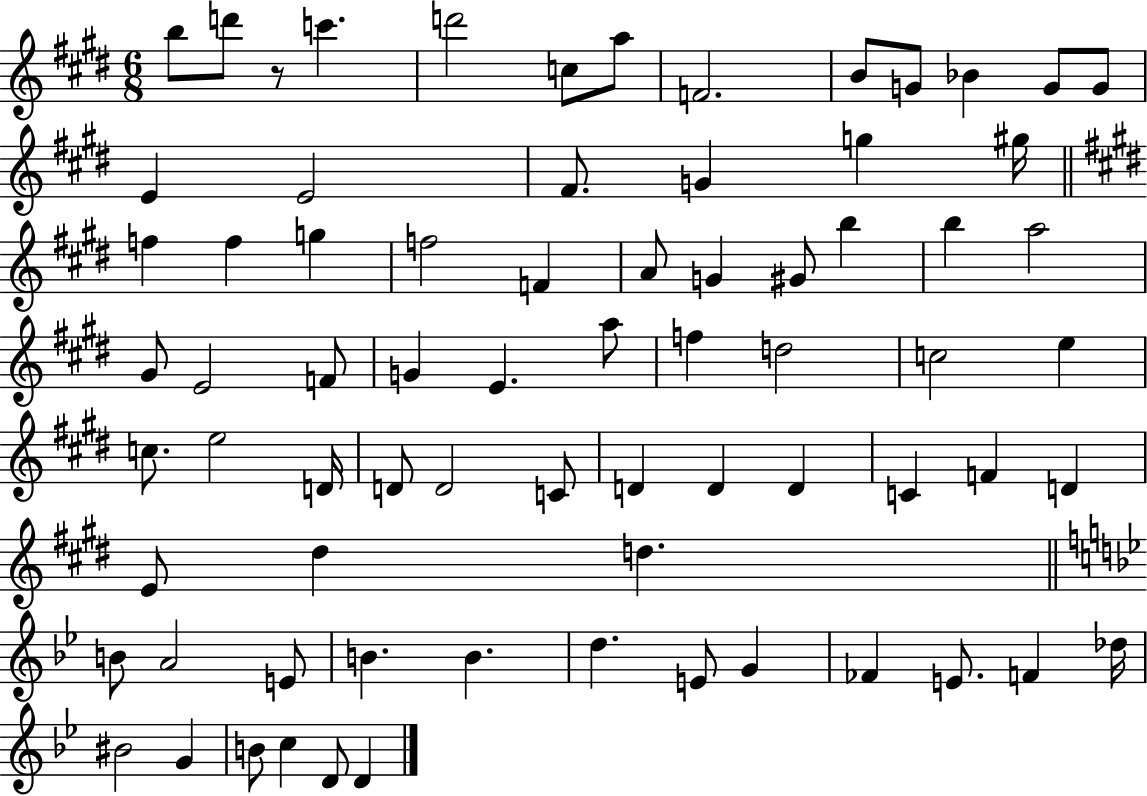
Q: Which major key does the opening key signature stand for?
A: E major